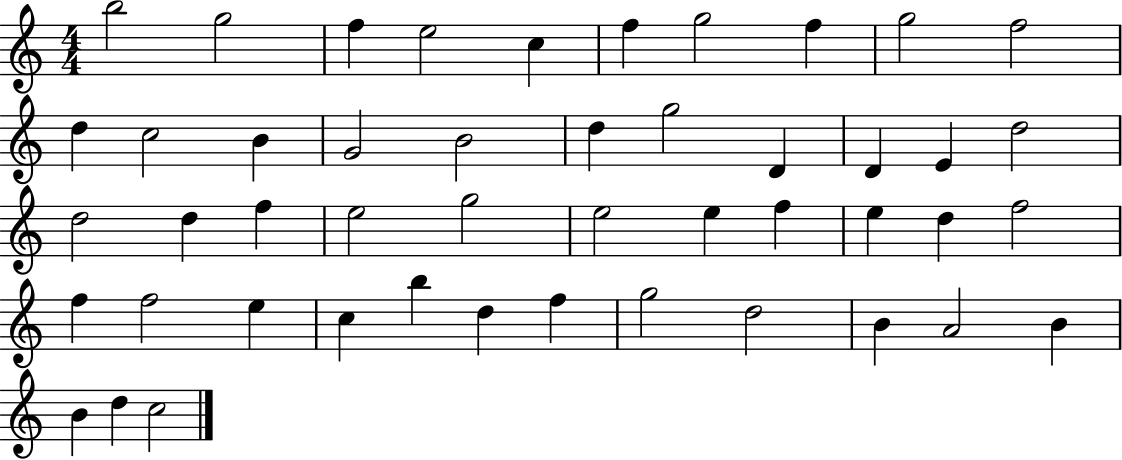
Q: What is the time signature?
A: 4/4